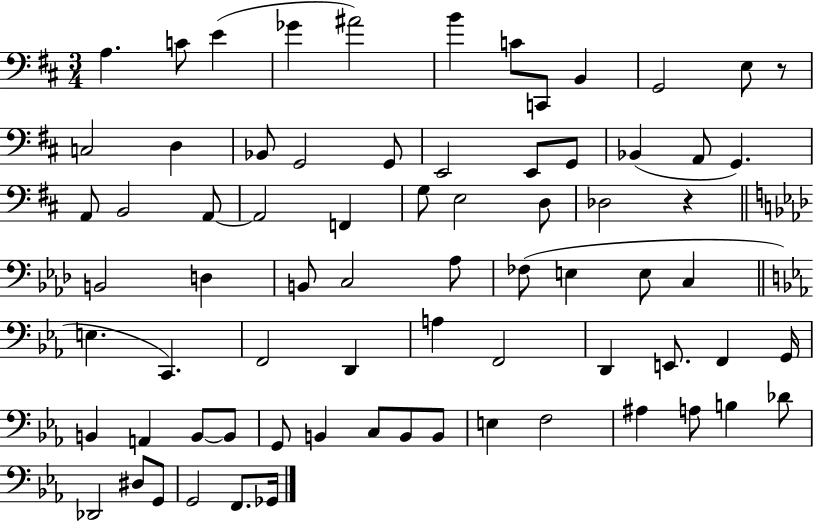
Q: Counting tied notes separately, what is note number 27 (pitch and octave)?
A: F2